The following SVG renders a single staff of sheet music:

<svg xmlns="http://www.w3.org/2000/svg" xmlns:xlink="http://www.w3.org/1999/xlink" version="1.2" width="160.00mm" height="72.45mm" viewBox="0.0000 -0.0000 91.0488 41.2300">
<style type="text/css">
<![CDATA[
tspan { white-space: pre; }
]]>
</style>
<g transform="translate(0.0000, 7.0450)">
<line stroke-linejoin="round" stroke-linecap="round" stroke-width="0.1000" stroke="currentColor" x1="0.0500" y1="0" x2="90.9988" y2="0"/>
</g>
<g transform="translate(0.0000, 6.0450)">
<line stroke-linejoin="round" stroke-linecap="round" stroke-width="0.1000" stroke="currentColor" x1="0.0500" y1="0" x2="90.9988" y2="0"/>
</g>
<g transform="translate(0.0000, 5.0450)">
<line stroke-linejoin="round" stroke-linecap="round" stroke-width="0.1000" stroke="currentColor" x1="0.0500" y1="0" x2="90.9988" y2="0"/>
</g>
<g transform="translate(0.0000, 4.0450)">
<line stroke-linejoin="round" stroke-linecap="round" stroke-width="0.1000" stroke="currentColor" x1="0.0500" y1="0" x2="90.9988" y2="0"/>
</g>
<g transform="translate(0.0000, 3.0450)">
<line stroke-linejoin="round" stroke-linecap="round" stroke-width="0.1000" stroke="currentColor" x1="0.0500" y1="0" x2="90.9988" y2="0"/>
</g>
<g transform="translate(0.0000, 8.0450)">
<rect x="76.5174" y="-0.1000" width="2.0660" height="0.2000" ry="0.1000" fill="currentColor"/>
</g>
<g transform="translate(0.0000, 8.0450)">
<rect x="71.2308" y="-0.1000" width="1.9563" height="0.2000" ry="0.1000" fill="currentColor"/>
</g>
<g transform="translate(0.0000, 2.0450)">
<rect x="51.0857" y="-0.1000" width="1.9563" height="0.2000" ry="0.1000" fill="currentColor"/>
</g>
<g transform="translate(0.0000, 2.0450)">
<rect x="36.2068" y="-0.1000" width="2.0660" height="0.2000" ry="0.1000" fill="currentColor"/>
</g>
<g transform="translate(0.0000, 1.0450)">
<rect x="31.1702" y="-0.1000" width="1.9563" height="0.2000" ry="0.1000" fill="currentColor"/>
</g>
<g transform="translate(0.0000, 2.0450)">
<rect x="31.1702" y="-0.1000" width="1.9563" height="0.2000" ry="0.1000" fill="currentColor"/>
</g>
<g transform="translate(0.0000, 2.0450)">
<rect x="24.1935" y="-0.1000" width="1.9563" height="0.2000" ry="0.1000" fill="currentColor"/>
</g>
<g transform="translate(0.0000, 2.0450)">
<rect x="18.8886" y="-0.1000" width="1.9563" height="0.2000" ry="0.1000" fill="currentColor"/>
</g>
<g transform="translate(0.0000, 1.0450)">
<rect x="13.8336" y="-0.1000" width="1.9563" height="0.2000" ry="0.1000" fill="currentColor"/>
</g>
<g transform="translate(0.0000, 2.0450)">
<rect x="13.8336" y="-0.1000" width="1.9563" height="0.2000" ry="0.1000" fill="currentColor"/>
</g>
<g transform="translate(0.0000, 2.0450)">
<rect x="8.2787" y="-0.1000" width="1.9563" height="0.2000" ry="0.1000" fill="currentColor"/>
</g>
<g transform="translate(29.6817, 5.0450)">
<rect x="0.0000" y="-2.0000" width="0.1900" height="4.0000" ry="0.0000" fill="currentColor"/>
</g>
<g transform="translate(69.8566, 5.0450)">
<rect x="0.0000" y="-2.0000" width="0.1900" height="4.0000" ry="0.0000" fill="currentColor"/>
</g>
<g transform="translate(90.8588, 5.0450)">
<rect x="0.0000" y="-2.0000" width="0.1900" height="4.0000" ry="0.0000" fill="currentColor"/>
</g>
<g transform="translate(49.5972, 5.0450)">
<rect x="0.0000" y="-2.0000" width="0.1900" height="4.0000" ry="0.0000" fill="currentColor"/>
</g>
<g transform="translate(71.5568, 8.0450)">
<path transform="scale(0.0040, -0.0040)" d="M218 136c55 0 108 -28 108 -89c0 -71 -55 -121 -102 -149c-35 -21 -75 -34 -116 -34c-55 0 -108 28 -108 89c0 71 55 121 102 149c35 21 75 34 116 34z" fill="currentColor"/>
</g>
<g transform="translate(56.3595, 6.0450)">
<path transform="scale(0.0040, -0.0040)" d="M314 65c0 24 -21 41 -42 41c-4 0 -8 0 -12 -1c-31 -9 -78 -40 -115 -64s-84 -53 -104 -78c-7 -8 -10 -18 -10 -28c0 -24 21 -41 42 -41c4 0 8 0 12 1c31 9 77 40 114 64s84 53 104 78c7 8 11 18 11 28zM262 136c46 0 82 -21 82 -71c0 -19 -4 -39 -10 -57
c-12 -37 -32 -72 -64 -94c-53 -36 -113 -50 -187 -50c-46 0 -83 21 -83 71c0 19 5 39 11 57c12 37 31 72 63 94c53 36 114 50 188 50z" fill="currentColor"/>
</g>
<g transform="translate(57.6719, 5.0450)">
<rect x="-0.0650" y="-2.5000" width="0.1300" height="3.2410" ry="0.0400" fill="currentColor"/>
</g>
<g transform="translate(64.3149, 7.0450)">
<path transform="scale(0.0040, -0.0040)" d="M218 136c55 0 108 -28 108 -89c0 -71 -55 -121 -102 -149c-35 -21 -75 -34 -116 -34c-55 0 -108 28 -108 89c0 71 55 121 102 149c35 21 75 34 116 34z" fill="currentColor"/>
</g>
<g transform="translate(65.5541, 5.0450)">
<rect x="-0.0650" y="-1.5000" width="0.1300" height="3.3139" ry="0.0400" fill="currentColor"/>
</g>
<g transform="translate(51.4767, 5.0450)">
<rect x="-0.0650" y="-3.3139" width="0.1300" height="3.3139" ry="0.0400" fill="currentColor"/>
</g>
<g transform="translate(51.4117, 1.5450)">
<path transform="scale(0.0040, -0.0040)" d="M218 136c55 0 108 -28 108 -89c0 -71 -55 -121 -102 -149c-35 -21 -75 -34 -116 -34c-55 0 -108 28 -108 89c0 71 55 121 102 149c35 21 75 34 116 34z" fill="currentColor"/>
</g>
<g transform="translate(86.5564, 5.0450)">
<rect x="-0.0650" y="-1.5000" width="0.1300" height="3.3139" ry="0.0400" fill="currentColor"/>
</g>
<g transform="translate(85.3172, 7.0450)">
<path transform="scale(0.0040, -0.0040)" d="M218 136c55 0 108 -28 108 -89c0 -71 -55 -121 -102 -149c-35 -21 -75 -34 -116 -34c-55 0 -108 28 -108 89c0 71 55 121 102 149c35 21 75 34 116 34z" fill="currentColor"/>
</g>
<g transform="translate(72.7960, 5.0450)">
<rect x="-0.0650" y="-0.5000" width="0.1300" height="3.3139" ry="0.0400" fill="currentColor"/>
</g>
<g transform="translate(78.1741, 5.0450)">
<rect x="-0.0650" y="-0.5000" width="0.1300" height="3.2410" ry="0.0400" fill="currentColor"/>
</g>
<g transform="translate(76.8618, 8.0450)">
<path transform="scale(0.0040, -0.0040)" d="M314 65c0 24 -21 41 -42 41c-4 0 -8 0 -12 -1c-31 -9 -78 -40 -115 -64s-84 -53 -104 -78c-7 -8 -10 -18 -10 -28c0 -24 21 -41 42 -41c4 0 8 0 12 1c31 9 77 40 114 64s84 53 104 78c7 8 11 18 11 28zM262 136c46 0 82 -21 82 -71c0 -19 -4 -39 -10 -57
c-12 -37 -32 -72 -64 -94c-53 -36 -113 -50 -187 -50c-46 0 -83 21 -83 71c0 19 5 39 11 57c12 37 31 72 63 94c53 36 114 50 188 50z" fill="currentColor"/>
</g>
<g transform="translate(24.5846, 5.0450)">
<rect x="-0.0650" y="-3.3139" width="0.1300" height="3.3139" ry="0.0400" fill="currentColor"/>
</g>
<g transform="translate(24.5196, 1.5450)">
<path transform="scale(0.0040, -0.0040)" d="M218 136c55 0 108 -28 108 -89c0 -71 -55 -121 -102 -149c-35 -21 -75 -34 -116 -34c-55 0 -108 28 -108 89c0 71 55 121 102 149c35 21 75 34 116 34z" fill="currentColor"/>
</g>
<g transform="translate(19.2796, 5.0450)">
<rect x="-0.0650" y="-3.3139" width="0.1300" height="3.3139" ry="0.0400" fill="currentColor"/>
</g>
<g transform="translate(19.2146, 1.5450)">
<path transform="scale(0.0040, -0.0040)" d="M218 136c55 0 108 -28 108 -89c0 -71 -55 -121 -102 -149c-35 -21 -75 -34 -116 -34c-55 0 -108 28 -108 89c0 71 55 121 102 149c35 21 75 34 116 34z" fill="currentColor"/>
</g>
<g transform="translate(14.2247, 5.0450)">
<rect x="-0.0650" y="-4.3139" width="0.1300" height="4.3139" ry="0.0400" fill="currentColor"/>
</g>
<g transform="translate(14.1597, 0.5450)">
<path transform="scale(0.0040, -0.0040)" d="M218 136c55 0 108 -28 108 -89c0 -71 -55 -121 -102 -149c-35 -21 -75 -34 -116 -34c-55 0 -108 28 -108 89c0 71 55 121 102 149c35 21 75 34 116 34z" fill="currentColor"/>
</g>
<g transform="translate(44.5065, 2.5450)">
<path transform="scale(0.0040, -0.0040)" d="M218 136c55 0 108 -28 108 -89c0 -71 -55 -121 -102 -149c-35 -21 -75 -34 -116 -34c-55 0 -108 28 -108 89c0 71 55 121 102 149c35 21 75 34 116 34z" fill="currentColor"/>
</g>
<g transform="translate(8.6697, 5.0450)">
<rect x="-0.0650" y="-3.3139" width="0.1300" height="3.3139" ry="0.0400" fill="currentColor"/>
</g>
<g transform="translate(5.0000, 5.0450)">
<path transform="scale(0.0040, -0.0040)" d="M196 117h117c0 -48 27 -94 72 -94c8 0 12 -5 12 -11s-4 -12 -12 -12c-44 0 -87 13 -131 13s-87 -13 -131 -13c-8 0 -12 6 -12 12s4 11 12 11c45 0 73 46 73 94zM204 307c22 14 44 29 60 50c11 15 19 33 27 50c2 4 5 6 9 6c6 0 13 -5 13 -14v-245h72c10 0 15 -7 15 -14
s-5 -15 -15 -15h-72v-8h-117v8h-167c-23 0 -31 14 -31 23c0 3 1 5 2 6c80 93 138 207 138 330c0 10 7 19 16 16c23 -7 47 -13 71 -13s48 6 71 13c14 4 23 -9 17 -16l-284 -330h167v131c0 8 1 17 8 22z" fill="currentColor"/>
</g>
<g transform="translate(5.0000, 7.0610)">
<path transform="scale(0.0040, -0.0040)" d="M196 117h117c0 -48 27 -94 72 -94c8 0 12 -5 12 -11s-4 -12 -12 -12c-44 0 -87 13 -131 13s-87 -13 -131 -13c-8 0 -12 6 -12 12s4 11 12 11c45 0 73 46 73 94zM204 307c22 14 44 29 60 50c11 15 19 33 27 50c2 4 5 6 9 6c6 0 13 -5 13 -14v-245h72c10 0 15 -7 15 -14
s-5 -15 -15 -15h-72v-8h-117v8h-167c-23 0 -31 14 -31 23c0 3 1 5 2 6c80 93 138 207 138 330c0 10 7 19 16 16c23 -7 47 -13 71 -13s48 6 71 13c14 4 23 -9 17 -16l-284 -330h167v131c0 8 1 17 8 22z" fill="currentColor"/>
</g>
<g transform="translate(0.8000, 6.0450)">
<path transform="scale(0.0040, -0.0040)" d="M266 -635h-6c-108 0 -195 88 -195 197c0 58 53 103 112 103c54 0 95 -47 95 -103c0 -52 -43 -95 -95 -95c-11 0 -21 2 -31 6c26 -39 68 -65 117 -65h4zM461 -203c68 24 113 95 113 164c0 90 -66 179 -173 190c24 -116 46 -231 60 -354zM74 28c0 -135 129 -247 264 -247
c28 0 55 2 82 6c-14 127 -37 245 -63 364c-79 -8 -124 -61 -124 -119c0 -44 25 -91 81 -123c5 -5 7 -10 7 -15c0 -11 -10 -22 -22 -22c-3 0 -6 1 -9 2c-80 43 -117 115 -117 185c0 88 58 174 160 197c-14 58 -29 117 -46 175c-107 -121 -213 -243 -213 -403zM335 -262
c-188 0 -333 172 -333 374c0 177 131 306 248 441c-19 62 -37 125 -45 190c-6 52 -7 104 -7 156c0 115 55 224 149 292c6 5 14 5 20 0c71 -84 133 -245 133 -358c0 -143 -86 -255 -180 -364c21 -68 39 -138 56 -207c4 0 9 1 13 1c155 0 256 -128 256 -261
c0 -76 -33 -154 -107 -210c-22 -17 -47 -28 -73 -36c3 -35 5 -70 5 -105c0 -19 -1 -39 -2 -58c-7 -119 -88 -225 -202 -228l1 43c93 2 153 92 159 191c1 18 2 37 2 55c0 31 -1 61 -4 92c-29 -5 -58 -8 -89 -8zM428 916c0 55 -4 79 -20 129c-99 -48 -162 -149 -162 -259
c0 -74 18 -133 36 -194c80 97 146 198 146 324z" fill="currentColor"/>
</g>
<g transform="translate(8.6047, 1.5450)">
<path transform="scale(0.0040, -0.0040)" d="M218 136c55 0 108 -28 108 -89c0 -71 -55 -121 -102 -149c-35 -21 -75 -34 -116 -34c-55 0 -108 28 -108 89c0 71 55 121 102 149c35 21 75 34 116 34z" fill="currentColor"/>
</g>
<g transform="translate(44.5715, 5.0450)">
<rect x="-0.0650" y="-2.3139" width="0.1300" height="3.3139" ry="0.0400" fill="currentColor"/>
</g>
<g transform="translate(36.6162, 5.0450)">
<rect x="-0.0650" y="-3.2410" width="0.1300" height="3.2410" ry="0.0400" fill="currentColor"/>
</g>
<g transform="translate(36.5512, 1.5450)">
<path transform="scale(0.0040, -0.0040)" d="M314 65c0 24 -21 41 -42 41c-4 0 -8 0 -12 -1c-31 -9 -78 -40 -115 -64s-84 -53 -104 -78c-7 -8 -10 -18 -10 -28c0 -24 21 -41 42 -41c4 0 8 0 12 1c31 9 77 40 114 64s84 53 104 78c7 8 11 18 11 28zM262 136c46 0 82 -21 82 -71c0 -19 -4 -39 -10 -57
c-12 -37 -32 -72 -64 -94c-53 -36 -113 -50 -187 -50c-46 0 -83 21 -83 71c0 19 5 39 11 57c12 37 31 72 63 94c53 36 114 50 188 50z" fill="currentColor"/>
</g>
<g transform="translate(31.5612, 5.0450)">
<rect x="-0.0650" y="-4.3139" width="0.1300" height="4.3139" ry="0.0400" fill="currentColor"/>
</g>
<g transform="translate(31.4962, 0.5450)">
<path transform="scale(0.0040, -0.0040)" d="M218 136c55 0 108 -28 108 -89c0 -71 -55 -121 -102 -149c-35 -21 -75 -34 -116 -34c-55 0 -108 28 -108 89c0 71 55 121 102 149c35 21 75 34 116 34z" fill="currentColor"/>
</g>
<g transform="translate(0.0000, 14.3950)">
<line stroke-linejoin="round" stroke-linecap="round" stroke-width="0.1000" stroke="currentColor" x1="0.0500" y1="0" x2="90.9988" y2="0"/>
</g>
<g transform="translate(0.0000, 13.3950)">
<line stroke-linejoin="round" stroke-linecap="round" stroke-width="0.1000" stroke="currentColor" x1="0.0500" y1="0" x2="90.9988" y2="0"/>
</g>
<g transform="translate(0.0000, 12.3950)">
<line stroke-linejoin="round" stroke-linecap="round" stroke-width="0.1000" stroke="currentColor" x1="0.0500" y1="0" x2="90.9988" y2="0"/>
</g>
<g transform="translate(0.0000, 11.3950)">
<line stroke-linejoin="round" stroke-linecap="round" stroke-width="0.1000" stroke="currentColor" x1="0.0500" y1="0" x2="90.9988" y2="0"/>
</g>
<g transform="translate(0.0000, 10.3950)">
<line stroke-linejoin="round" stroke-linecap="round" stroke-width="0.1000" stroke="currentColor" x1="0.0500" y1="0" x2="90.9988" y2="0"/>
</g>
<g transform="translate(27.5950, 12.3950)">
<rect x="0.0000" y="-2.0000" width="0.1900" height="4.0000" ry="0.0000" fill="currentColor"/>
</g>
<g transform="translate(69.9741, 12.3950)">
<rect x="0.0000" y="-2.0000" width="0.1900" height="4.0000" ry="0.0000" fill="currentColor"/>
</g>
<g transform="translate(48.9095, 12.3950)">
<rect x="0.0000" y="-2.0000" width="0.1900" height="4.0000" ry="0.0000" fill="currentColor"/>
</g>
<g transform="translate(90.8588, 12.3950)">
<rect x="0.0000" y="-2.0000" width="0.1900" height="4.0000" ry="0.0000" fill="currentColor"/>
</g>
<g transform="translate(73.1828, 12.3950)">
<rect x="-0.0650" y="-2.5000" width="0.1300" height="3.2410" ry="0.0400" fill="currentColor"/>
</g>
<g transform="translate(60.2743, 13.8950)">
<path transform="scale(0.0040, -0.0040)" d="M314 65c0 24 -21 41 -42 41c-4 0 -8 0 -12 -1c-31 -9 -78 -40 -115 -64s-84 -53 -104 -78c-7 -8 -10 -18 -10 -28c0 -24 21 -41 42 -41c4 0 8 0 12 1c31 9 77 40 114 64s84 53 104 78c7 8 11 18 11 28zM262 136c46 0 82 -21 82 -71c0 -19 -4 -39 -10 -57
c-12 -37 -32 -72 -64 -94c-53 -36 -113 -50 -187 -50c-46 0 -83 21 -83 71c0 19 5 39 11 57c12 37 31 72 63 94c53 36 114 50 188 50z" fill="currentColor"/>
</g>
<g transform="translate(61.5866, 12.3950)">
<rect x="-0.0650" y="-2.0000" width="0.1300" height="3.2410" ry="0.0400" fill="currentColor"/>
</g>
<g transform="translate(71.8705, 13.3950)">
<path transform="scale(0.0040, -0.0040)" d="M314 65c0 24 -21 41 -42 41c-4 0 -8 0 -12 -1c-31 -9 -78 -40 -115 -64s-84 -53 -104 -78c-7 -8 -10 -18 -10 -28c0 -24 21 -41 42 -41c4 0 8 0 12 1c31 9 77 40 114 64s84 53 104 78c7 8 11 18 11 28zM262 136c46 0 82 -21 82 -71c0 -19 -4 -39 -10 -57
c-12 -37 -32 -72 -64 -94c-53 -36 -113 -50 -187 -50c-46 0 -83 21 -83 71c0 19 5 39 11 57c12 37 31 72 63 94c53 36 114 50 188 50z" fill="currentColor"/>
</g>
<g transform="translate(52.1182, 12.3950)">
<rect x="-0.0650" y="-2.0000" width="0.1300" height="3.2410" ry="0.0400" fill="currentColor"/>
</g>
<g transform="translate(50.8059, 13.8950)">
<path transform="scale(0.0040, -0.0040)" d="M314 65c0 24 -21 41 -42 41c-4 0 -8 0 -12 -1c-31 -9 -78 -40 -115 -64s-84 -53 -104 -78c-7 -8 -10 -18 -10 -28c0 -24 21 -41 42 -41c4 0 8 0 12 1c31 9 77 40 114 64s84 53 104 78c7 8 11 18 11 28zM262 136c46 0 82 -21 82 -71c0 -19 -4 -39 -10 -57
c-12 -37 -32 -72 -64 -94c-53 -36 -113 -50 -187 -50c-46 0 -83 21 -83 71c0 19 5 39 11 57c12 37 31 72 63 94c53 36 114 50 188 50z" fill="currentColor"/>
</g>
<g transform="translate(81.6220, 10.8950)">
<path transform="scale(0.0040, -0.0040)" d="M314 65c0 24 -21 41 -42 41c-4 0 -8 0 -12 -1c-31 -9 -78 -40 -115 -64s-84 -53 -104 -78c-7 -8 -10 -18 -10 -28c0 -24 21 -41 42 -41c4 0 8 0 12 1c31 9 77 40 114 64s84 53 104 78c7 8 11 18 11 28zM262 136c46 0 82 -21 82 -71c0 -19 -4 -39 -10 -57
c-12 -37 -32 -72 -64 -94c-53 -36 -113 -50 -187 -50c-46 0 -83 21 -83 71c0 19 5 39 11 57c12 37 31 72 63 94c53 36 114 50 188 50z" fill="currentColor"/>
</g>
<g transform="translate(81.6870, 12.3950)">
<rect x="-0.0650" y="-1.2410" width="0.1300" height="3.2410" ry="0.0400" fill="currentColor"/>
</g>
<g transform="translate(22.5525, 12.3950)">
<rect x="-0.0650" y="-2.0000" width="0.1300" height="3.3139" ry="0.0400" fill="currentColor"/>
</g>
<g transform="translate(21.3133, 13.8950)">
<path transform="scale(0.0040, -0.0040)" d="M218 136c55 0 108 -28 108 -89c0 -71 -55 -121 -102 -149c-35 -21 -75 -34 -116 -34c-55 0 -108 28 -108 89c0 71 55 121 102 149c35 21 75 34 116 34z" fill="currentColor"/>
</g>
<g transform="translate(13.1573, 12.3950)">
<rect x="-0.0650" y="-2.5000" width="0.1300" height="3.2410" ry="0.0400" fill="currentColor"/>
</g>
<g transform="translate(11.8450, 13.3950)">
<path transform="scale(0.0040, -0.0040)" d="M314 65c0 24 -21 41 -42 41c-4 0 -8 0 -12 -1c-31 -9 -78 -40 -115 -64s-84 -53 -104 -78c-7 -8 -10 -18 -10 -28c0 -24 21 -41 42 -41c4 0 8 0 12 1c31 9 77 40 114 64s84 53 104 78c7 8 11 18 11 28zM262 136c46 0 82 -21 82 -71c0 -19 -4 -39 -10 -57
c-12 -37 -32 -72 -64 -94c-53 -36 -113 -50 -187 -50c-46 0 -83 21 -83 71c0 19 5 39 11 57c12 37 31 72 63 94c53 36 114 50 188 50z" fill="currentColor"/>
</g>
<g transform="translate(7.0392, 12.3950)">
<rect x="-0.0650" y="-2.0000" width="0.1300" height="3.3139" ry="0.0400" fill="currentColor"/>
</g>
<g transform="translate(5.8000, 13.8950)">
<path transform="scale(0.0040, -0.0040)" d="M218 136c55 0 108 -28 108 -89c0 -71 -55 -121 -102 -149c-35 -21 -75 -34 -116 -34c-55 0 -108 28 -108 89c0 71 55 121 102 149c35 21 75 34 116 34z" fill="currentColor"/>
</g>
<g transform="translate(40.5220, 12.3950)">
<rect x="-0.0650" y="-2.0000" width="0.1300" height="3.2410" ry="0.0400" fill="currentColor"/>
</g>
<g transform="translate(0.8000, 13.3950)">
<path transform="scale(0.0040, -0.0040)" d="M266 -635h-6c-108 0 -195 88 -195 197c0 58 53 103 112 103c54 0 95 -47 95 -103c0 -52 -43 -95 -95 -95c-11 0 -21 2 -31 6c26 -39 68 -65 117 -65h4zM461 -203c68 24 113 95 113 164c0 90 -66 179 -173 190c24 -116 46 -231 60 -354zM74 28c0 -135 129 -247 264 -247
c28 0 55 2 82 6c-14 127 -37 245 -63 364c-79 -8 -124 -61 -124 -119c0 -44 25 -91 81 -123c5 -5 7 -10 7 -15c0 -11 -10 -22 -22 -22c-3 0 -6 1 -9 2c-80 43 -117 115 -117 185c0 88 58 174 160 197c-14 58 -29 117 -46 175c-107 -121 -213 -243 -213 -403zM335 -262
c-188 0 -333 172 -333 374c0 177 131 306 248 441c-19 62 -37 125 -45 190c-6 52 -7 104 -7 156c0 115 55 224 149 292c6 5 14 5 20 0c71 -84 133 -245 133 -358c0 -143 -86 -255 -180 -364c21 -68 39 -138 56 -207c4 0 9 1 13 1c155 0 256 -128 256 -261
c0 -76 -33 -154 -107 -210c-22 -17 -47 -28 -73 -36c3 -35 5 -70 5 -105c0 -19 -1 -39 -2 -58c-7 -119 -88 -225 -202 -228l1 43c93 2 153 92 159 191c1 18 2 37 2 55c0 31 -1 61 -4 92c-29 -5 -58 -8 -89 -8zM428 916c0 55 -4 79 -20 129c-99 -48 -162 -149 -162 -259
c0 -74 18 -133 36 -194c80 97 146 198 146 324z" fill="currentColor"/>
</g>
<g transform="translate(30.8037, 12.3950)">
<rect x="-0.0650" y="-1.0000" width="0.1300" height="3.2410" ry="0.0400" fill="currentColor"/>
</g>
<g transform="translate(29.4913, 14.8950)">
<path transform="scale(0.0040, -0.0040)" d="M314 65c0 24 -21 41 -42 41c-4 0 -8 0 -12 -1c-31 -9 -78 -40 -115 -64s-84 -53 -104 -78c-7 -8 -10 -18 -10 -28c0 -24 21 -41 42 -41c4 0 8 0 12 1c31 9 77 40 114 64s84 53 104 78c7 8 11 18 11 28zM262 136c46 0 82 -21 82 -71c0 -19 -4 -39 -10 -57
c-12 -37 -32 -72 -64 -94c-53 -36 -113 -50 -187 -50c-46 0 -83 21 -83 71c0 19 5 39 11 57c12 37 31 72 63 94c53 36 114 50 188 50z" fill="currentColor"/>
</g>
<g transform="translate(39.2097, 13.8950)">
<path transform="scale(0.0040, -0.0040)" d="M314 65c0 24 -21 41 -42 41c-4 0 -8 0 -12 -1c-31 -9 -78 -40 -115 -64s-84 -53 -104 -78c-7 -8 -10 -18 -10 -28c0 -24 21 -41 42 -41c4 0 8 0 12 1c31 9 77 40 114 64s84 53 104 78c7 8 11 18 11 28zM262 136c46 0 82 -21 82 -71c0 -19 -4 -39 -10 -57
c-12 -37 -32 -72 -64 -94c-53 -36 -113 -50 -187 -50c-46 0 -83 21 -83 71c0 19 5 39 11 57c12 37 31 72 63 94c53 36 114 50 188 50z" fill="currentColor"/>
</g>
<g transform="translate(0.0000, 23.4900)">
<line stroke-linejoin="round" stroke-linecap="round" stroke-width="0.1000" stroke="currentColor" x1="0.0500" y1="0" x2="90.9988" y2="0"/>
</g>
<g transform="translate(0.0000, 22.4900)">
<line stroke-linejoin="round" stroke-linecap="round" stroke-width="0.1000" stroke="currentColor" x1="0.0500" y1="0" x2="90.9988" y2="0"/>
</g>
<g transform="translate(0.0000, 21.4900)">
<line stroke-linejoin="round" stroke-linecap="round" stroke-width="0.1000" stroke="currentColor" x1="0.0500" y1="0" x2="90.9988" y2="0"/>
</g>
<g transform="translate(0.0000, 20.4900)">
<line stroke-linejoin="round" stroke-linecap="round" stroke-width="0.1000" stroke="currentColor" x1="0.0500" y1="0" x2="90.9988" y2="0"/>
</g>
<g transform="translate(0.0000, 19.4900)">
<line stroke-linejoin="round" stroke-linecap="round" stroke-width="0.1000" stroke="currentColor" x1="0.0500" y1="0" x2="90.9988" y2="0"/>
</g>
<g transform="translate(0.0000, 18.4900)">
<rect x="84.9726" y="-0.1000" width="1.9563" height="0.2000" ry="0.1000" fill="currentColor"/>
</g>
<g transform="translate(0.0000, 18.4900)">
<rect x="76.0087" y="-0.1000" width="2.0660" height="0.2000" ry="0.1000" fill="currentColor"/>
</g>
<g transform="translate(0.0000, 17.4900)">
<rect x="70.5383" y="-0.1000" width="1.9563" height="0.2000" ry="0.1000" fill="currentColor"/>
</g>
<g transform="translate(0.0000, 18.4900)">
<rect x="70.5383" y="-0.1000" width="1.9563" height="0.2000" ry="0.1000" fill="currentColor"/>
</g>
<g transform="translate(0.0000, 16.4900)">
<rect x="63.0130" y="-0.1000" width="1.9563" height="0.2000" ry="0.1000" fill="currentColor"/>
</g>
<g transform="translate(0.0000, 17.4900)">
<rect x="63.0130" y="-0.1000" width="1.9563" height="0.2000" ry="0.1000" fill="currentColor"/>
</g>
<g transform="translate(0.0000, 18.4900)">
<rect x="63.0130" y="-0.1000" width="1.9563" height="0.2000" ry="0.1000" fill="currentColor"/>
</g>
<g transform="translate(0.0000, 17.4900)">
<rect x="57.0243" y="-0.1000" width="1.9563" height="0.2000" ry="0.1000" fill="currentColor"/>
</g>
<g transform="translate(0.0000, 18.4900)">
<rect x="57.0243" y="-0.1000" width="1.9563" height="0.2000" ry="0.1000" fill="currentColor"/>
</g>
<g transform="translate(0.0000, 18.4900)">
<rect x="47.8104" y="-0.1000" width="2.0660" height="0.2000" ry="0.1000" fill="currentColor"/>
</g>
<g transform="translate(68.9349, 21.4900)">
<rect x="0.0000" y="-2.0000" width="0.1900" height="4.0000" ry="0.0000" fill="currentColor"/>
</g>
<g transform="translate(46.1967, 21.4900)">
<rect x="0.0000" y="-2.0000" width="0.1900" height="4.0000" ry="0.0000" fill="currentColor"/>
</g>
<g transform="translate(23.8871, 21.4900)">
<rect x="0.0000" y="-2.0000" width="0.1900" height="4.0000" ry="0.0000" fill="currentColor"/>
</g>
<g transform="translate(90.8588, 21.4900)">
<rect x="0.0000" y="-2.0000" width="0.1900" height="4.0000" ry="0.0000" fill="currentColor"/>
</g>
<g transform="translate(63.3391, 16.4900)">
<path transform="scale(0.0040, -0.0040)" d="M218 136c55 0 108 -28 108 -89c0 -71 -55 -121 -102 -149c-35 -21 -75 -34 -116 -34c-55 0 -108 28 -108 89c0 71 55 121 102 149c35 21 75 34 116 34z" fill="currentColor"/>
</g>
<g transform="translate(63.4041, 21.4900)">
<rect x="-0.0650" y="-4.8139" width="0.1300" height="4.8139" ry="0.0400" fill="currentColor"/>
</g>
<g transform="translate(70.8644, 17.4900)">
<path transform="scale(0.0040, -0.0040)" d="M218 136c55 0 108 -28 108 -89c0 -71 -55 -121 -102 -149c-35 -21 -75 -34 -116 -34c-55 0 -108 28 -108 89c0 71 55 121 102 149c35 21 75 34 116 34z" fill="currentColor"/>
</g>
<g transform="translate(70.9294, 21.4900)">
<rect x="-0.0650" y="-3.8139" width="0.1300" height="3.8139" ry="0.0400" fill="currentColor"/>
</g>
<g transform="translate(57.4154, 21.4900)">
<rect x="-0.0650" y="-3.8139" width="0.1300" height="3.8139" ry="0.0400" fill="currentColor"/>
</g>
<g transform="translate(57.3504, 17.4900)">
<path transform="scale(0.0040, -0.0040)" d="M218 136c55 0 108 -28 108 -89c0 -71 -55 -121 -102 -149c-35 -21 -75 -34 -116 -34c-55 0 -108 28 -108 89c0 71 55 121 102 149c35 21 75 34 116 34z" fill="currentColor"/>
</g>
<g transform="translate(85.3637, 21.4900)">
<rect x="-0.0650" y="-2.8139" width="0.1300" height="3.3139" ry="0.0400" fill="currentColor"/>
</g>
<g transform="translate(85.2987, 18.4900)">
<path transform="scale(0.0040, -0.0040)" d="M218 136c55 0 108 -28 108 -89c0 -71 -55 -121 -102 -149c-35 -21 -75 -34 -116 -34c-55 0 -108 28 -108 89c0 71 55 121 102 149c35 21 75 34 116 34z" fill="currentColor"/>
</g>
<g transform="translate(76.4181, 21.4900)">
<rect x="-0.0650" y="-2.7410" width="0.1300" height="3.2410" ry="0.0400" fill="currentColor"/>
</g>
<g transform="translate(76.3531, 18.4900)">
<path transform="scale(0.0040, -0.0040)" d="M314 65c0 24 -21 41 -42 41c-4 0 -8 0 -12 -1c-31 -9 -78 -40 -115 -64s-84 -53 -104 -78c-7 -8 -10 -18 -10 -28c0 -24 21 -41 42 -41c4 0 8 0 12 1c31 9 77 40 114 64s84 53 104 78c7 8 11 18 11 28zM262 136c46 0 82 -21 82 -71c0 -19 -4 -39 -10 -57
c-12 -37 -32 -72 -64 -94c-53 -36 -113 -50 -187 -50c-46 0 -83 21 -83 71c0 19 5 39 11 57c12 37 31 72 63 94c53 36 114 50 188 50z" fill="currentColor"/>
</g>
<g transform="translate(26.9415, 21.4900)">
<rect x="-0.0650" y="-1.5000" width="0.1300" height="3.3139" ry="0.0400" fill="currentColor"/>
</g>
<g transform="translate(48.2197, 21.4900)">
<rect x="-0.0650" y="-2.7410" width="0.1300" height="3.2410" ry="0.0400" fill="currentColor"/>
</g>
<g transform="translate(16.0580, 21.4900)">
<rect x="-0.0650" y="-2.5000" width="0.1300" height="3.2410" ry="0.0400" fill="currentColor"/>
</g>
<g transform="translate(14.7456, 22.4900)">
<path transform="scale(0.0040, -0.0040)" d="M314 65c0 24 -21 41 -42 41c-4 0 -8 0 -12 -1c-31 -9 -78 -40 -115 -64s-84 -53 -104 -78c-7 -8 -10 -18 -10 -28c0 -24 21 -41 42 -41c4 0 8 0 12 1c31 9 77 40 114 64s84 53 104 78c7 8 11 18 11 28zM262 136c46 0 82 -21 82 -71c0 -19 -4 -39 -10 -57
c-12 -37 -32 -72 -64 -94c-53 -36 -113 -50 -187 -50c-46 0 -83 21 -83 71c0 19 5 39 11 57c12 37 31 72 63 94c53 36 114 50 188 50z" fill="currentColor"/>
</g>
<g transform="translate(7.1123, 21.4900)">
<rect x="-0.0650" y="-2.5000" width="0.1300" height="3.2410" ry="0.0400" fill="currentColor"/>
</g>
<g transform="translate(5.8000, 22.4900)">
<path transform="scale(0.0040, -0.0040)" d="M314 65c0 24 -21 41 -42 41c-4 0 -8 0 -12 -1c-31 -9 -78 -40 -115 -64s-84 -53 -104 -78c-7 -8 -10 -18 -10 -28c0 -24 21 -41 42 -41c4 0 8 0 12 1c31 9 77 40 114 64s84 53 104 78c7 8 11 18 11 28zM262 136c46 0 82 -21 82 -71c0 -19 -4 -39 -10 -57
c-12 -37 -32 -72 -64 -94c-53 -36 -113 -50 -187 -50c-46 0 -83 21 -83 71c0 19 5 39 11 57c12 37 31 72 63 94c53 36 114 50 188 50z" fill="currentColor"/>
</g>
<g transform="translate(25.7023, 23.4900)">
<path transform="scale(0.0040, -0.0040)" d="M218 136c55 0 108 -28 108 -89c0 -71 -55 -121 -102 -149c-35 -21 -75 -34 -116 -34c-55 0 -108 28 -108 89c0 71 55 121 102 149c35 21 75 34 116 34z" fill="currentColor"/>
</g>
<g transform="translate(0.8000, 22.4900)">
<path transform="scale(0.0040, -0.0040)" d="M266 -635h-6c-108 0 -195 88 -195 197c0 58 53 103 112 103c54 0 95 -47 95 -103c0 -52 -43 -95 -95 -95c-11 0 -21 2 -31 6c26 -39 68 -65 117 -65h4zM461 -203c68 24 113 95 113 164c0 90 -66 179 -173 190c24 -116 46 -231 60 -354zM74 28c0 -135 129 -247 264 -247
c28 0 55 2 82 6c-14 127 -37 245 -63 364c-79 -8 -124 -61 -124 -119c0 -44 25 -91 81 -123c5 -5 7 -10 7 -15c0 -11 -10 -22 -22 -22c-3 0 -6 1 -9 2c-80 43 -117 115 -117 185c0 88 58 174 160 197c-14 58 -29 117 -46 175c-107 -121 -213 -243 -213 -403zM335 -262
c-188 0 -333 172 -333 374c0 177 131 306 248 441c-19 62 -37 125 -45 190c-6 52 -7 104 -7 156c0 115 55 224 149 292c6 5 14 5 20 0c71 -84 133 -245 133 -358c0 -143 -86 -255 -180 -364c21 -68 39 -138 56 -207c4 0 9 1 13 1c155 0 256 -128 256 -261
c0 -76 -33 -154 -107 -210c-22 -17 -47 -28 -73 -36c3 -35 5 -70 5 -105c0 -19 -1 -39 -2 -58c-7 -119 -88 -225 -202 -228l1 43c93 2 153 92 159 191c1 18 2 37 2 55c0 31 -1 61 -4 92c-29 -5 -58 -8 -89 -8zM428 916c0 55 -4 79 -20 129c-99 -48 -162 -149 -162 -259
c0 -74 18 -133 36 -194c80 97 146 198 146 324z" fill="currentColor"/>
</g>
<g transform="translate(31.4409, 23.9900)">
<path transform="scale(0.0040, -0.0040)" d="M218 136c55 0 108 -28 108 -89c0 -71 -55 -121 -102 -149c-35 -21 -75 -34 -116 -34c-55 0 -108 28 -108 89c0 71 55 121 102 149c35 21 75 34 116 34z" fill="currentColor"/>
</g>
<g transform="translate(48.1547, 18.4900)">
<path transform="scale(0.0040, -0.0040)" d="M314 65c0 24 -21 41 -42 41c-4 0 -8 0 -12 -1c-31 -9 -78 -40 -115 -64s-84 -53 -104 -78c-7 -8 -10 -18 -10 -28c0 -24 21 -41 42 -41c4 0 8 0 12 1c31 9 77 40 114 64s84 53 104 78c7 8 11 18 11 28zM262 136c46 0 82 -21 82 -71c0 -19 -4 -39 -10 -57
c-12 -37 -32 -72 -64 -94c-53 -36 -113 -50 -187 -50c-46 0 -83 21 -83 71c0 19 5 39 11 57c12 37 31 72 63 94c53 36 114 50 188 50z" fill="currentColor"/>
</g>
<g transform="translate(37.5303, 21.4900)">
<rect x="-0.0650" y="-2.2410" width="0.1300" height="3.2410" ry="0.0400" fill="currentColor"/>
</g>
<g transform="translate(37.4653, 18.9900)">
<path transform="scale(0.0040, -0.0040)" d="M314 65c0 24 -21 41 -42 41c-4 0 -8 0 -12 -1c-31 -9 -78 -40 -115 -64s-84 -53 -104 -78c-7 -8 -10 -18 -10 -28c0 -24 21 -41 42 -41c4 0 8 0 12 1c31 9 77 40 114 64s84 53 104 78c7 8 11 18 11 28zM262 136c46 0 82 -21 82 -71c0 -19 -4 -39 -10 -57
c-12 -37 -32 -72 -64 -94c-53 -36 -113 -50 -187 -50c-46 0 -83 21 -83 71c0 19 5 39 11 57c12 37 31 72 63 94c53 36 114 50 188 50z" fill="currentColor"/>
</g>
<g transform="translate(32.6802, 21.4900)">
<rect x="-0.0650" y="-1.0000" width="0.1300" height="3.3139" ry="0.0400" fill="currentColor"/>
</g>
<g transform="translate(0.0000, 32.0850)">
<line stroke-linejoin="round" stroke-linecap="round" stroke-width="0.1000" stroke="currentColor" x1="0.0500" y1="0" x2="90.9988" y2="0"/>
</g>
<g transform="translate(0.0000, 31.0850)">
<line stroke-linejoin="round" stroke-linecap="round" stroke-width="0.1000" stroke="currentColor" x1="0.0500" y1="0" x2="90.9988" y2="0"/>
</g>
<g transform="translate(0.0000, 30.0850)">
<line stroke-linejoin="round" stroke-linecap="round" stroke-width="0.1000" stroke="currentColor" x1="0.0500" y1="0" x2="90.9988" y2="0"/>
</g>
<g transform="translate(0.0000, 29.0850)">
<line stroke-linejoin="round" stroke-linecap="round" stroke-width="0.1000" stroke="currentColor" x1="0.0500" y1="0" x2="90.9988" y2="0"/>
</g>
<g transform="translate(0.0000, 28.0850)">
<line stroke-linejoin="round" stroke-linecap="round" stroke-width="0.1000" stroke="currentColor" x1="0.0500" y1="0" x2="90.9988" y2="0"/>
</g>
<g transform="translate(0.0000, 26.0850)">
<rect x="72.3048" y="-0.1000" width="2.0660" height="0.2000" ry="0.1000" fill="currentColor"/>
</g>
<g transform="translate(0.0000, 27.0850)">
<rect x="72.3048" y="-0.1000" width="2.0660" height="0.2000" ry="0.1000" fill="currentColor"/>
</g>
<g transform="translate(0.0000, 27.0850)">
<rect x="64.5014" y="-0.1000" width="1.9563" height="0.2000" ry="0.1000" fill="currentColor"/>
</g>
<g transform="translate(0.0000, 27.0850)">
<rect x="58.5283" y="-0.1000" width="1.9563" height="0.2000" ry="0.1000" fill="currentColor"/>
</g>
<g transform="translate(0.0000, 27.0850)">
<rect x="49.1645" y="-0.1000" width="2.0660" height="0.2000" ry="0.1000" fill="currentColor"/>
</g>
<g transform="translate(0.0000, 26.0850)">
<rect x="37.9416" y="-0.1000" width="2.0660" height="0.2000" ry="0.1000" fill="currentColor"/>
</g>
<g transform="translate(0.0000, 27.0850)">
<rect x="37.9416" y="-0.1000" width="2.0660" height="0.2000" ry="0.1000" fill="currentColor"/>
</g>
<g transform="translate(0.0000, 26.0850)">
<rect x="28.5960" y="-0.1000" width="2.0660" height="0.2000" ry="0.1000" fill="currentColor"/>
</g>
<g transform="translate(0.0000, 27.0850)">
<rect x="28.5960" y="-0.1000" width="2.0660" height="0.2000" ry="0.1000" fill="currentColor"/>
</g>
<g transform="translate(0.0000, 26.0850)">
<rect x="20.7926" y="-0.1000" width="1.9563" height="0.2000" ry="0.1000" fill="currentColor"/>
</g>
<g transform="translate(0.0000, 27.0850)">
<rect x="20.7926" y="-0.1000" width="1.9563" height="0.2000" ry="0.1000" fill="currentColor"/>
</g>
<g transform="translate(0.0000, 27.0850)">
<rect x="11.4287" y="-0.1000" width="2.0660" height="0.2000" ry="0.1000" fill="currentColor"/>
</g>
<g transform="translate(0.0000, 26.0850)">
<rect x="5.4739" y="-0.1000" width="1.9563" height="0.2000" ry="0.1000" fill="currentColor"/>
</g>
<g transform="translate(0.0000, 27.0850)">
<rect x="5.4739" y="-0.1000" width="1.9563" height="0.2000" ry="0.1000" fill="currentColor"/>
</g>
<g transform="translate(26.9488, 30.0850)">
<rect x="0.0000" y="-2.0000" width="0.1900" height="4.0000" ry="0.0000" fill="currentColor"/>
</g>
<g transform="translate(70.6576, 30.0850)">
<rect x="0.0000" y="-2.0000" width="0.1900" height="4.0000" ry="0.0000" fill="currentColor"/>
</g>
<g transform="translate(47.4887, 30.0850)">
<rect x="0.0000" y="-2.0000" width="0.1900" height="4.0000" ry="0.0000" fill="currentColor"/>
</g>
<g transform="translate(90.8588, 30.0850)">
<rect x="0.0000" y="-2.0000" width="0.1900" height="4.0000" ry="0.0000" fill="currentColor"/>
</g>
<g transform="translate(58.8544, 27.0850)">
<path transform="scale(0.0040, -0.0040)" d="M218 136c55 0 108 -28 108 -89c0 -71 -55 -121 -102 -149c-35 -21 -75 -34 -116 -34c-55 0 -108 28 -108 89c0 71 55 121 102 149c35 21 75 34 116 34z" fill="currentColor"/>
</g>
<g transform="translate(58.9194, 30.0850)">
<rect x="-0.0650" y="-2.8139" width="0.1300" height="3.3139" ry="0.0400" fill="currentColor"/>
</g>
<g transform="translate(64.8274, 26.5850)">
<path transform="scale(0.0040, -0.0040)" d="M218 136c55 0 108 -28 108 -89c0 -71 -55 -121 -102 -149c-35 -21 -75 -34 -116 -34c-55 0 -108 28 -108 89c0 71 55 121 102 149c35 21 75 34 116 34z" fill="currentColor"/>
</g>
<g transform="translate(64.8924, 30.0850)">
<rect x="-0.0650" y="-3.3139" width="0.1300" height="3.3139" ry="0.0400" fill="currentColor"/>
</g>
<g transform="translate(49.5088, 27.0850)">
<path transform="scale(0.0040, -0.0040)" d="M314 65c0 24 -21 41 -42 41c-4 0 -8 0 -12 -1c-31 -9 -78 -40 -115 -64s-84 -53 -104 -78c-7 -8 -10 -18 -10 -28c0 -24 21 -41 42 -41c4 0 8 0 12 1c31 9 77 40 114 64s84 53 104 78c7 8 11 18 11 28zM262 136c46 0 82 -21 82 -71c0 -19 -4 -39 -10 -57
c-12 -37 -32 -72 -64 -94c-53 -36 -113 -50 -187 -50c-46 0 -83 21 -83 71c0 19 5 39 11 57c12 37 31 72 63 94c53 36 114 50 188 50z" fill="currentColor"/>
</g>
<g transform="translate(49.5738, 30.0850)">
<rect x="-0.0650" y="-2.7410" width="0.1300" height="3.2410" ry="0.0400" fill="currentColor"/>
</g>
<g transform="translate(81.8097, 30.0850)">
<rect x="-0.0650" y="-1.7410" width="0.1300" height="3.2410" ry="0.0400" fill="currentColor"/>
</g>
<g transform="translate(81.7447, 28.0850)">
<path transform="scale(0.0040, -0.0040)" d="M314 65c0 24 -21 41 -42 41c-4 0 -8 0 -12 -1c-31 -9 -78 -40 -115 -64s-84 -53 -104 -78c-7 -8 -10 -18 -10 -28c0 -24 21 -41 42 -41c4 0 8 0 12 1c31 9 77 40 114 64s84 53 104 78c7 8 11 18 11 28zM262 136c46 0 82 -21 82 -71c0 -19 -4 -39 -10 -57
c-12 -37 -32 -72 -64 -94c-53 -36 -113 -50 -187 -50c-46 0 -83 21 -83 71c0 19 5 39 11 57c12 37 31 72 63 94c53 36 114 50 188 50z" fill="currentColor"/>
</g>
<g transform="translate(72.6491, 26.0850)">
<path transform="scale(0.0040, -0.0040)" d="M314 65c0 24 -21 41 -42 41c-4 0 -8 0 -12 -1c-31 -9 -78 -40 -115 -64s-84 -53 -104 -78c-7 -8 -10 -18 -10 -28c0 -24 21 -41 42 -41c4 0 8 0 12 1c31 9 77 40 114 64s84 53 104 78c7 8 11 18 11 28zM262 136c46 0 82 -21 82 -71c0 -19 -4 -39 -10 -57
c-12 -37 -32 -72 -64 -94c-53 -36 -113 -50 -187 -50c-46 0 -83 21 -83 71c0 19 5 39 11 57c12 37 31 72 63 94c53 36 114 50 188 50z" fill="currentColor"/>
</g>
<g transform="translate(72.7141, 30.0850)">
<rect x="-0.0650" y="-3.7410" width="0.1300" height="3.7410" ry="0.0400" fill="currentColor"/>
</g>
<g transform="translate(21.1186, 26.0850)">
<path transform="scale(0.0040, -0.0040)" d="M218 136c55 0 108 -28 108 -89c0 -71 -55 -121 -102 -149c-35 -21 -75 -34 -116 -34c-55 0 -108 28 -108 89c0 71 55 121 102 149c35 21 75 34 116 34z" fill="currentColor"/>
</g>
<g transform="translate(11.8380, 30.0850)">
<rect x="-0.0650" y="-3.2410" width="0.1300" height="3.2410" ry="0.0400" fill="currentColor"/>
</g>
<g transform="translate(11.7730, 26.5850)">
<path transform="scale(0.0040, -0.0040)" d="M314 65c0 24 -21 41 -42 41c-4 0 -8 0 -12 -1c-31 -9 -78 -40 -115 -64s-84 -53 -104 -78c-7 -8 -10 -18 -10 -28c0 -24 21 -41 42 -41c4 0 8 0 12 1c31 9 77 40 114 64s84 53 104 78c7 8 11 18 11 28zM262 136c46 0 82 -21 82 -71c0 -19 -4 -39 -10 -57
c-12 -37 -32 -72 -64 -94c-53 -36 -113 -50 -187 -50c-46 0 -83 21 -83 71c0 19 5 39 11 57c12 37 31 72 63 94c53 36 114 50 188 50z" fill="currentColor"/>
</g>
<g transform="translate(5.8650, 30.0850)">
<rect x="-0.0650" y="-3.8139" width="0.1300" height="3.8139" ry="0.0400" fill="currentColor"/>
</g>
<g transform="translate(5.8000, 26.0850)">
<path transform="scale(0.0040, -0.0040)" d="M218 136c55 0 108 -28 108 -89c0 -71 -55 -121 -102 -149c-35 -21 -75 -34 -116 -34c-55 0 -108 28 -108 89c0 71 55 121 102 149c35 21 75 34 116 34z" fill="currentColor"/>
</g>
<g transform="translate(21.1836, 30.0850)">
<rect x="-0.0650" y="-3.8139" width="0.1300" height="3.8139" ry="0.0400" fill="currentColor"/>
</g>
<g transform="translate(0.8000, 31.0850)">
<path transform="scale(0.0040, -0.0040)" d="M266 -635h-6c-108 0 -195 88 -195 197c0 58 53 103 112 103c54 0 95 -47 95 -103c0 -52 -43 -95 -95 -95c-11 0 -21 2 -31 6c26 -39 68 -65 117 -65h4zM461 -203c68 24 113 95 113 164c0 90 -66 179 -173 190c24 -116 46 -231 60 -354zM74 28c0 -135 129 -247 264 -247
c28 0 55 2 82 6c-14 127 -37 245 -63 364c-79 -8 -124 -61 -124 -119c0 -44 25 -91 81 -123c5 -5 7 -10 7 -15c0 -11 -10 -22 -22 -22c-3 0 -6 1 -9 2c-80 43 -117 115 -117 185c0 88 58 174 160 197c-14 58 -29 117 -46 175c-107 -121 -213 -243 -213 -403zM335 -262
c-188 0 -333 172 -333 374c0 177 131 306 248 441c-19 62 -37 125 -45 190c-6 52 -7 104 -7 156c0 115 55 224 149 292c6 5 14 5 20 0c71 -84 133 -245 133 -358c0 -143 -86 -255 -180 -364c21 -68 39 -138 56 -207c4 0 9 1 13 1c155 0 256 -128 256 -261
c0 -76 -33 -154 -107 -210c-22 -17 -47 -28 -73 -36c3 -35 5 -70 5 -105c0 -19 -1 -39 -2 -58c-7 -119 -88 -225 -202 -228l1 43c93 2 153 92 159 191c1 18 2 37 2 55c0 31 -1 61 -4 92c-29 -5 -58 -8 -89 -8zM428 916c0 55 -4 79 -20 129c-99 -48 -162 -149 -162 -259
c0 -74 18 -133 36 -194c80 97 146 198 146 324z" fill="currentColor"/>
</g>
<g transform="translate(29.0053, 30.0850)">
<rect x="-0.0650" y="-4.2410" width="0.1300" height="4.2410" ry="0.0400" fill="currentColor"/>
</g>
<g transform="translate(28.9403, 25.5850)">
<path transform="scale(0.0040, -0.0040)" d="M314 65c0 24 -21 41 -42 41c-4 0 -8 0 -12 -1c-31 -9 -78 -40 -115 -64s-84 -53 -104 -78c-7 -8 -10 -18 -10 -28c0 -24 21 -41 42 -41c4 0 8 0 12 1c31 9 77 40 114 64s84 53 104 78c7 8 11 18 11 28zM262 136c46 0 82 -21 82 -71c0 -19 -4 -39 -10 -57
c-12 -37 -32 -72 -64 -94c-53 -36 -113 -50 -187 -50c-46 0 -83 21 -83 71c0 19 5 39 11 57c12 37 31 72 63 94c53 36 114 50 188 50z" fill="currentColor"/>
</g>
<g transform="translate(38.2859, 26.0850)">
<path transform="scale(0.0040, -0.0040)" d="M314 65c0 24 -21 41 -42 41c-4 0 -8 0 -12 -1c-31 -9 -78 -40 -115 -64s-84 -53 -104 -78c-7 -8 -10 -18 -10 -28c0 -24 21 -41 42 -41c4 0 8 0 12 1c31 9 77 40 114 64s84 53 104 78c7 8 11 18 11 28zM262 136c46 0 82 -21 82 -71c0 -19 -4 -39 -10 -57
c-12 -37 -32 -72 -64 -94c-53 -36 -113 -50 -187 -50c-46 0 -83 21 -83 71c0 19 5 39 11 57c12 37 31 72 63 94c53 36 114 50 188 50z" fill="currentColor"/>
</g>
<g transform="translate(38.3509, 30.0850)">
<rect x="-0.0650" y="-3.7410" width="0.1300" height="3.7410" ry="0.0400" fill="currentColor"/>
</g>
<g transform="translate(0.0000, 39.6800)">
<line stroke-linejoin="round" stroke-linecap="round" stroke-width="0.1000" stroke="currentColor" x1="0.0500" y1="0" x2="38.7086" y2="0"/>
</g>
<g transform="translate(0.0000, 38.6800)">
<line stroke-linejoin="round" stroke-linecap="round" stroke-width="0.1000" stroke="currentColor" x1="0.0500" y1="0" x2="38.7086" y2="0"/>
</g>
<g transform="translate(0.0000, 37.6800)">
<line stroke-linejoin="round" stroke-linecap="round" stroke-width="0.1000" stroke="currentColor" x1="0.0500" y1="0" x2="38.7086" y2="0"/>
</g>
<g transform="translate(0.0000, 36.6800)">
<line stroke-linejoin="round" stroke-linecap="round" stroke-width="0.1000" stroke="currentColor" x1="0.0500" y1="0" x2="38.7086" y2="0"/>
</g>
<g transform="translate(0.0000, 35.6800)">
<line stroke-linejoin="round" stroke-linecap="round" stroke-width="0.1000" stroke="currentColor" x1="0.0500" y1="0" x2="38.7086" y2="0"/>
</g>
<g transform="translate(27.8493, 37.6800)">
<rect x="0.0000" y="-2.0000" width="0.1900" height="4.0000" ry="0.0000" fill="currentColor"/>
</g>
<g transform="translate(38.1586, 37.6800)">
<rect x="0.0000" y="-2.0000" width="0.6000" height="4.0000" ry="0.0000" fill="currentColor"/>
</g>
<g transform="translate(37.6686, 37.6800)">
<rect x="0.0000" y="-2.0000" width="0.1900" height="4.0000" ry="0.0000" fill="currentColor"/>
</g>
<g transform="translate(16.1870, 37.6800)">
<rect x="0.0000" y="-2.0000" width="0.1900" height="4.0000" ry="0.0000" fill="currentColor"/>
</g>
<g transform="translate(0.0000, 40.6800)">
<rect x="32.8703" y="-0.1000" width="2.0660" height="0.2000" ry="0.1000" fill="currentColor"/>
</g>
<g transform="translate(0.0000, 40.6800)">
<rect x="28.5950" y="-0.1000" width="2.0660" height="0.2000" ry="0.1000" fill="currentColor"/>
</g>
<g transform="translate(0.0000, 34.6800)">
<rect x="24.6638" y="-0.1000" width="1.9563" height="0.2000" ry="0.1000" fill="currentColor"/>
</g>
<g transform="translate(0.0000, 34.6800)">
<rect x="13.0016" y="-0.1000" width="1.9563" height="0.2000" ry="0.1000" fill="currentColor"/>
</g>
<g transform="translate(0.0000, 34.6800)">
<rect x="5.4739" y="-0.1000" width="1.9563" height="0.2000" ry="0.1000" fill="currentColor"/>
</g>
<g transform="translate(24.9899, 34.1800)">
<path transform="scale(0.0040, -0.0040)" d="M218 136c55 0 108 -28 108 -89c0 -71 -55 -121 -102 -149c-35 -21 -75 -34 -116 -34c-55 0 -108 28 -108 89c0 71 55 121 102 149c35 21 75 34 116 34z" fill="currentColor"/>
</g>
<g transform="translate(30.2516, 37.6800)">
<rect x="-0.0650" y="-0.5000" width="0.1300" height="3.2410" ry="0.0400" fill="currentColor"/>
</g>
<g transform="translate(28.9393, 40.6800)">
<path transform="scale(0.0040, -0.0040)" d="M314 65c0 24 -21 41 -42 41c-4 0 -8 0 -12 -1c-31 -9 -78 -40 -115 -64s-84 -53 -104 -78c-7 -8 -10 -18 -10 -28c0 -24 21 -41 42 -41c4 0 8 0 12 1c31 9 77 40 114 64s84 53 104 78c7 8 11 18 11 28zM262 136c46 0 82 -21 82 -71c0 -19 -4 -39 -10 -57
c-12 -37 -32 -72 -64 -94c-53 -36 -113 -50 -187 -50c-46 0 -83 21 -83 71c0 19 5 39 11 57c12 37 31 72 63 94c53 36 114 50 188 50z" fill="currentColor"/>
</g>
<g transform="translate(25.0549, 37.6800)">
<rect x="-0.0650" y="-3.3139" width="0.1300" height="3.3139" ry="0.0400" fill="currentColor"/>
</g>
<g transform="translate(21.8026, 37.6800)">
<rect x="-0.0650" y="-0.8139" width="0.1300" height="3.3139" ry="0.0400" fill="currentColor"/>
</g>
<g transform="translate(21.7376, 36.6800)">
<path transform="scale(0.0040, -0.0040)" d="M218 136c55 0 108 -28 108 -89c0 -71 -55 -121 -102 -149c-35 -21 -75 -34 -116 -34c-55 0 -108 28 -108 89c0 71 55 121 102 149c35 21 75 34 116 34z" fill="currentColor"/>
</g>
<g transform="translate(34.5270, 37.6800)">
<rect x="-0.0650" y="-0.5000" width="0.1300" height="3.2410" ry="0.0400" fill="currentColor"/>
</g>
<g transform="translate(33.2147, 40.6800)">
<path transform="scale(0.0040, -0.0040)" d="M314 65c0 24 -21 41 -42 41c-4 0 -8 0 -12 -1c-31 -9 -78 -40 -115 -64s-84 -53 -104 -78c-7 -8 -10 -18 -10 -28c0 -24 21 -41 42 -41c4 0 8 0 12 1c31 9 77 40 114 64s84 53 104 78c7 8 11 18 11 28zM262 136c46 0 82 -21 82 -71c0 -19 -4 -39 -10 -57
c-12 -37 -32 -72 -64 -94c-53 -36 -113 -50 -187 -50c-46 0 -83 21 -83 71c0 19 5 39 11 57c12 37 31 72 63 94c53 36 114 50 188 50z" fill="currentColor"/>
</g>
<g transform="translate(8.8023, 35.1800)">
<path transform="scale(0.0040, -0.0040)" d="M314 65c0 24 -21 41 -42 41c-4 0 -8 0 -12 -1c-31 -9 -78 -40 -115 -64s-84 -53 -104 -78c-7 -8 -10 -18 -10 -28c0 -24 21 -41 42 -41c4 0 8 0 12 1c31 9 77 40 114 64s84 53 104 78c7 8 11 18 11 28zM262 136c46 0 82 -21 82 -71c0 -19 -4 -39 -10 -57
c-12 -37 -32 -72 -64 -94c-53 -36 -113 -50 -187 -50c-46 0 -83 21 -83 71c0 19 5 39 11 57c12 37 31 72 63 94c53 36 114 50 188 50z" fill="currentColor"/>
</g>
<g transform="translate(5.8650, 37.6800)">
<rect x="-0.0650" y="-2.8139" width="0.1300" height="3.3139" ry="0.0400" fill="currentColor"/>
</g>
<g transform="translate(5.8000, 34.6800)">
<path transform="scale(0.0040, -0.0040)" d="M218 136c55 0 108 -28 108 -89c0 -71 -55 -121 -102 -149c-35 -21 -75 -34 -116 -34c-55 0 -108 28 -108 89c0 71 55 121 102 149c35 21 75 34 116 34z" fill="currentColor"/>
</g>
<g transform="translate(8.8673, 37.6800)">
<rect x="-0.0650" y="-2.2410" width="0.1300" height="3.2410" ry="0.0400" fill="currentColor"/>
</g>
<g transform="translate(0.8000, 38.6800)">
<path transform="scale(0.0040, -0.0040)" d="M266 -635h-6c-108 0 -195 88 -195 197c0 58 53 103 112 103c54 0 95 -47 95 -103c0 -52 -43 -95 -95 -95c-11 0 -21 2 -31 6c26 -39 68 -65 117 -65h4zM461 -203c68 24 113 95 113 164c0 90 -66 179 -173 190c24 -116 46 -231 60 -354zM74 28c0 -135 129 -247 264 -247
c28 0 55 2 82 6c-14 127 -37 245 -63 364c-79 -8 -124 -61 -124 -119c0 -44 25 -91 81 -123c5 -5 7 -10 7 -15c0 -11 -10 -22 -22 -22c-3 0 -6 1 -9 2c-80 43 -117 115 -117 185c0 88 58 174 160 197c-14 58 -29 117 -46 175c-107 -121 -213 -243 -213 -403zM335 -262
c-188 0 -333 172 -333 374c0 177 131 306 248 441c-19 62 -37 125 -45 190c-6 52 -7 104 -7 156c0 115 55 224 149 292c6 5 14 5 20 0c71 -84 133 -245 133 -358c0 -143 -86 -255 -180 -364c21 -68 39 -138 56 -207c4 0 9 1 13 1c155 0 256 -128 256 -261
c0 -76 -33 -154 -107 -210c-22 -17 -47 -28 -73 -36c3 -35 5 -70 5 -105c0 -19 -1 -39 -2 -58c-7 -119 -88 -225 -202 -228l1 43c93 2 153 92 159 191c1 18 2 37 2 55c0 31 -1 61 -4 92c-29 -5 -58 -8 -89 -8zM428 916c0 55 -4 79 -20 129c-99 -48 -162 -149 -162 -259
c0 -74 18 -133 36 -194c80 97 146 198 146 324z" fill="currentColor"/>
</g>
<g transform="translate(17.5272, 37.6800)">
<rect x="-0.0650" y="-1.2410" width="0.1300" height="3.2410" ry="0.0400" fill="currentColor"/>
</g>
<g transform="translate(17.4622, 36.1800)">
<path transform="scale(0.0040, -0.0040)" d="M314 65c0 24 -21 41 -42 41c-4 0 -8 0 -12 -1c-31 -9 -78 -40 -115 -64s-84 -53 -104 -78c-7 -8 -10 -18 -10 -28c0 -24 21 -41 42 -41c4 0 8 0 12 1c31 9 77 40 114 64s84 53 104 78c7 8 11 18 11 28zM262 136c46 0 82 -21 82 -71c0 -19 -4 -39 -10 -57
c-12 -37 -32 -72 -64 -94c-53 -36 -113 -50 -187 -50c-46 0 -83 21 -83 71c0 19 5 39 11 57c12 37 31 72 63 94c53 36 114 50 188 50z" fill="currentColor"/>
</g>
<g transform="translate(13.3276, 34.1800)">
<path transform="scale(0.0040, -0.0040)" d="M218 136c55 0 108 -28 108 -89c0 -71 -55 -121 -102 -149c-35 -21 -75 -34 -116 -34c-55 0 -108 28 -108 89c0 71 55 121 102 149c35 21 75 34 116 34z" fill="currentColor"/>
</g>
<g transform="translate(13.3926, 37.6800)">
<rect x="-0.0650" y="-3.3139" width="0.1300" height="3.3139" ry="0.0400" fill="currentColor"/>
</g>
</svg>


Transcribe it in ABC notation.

X:1
T:
M:4/4
L:1/8
K:C
b2 d'2 b2 b2 | d'2 b4 g2 | b2 G4 E2 | C2 C4 E2 |
F2 G4 F2 | D4 F4 | F4 F4 | G4 e4 |
G4 G4 | E2 D2 g4 | a4 c'2 e'2 | c'2 a4 a2 |
c'2 b4 c'2 | d'4 c'4 | a4 a2 b2 | c'4 f4 |
a2 g4 b2 | e4 d2 b2 | C4 C4 |]